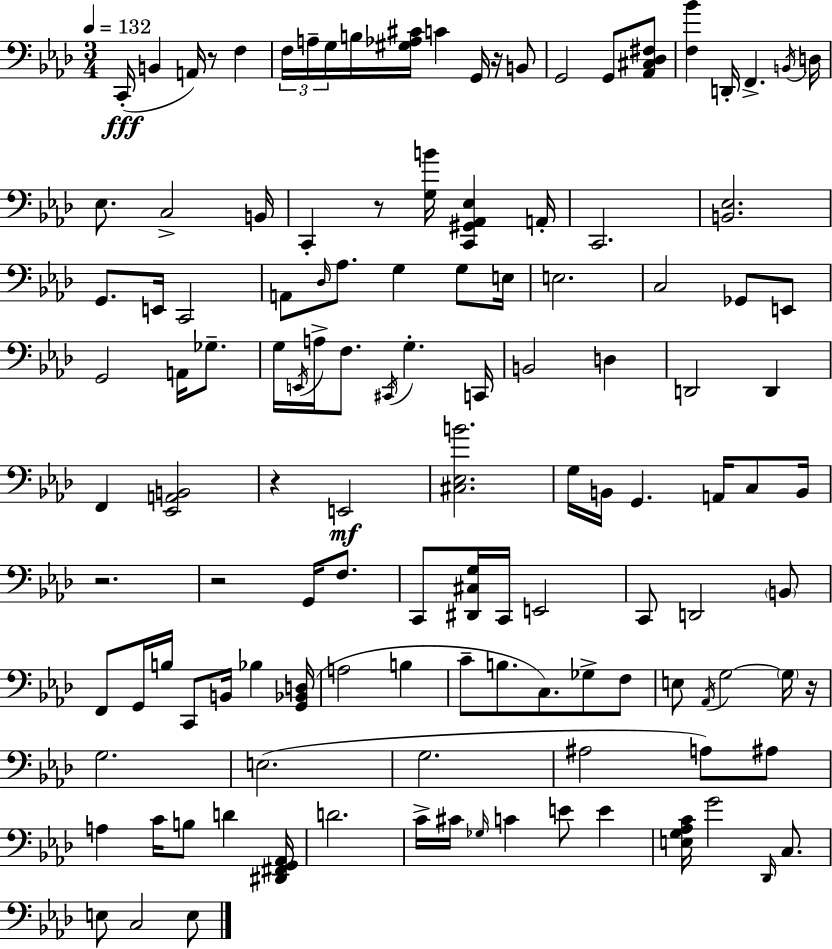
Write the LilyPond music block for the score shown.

{
  \clef bass
  \numericTimeSignature
  \time 3/4
  \key aes \major
  \tempo 4 = 132
  c,16-.(\fff b,4 a,16) r8 f4 | \tuplet 3/2 { f16 a16-- g16 } b16 <gis aes cis'>16 c'4 g,16 r16 b,8 | g,2 g,8 <aes, cis des fis>8 | <f bes'>4 d,16-. f,4.-> \acciaccatura { b,16 } d16 | \break ees8. c2-> b,16 | c,4-. r8 <g b'>16 <c, gis, aes, ees>4 a,16-. | c,2. | <b, ees>2. | \break g,8. e,16 c,2 | a,8 \grace { des16 } aes8. g4 g8 e16 | e2. | c2 ges,8 e,8 | \break g,2 a,16 ges8.-- | g16 \acciaccatura { e,16 } a16-> f8. \acciaccatura { cis,16 } g4.-. c,16 | b,2 d4 | d,2 d,4 | \break f,4 <ees, a, b,>2 | r4 e,2\mf | <cis ees b'>2. | g16 b,16 g,4. a,16 c8 b,16 | \break r2. | r2 g,16 f8. | c,8 <dis, cis g>16 c,16 e,2 | c,8 d,2 \parenthesize b,8 | \break f,8 g,16 b16 c,8 b,16 bes4 <g, bes, d>16( | a2 b4 | c'8-- b8. c8.) ges8-> f8 | e8 \acciaccatura { aes,16 } g2~ \parenthesize g16 r16 | \break g2. | e2.( | g2. | ais2 a8) ais8 | \break a4 c'16 b8 d'4 <dis, fis, g, aes,>16 | d'2. | c'16-> cis'16 \grace { ges16 } c'4 e'8 e'4 | <e g aes c'>16 g'2 \grace { des,16 } c8. | \break e8 c2 e8 | \bar "|."
}